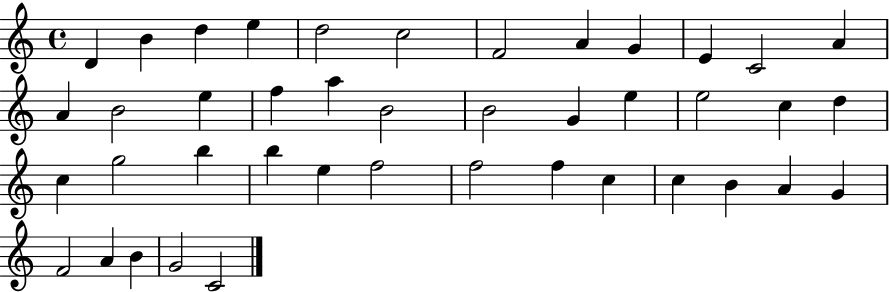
D4/q B4/q D5/q E5/q D5/h C5/h F4/h A4/q G4/q E4/q C4/h A4/q A4/q B4/h E5/q F5/q A5/q B4/h B4/h G4/q E5/q E5/h C5/q D5/q C5/q G5/h B5/q B5/q E5/q F5/h F5/h F5/q C5/q C5/q B4/q A4/q G4/q F4/h A4/q B4/q G4/h C4/h